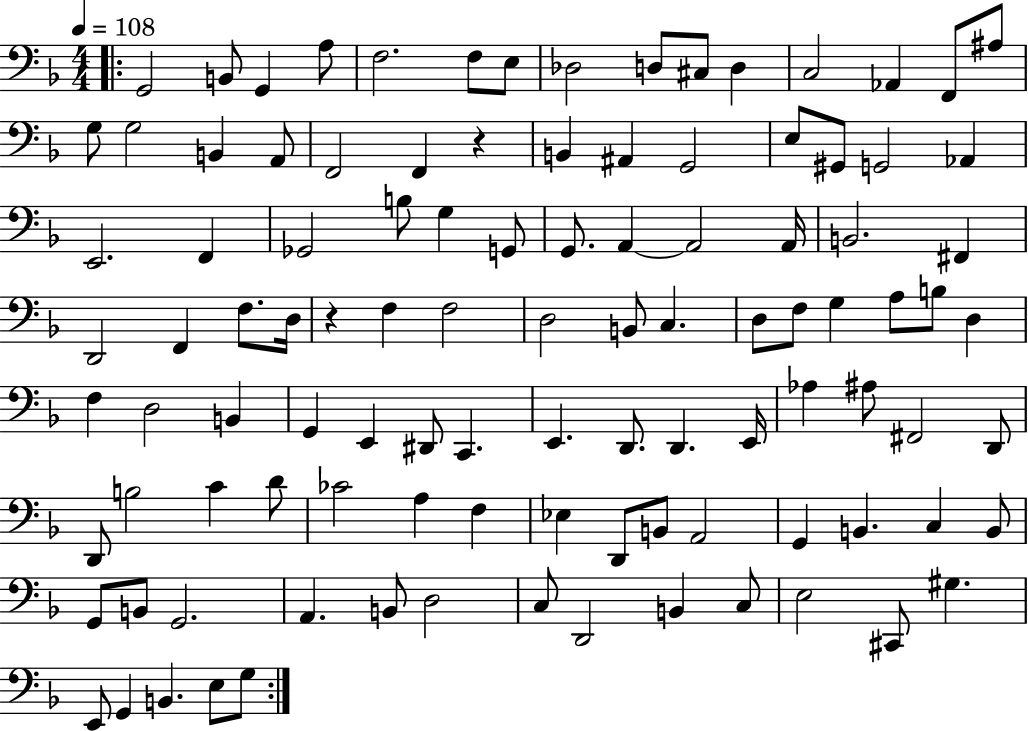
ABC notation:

X:1
T:
M:4/4
L:1/8
Q:1/4=108
K:F clef=bass
|: G,,4 =B,, G,,2 A, | F,6 F, E, | _D,4 =D, ^C, =D,2 | C,4 _A,,2 F,, ^A, |
G, G,4 =B,,2 A,, | F,,4 F,,2 z2 | =B,,2 ^A,,2 G,,4 | E, ^G,, =G,,4 _A,,2 |
E,,6 F,,2 | _G,,4 =B, =G,2 =G,, | G,,3/2 A,,2- A,,4 A,,/2 | =B,,6 ^F,,2 |
D,,4 F,,2 F,3/2 D,/2 | z2 F,2 F,4 | D,4 =B,, C,3 | D, F, G,2 A, =B, D,2 |
F,2 D,4 =B,,2 | G,,2 E,,2 ^D,, C,,3 | E,,3 D,,3/2 D,,3 E,,/2 | _A,2 ^A, ^F,,4 D,, |
D,, =B,4 C2 D | _C4 A,2 F,2 | _E,2 D,, =B,, A,,4 | G,,2 =B,,3 C,2 =B,, |
G,, =B,, G,,6 | A,,3 =B,, D,4 | C, D,,4 =B,,2 C, | E,4 ^C,, ^G,3 |
E,, G,,2 =B,,3 E, G, :|